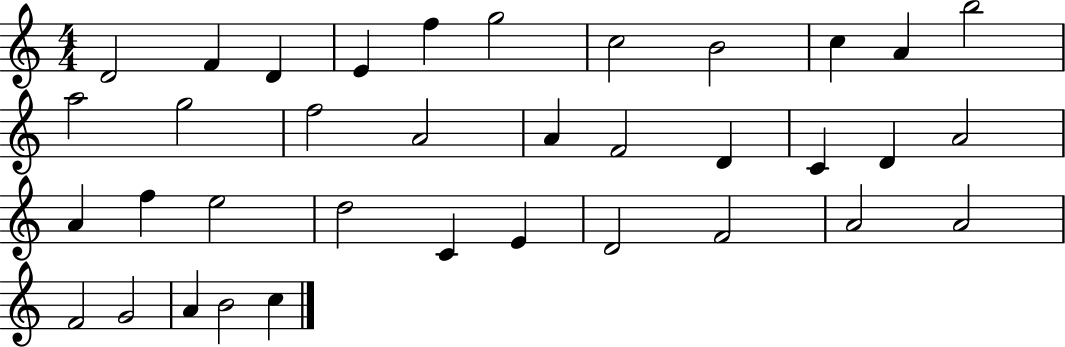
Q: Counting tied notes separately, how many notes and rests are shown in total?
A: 36